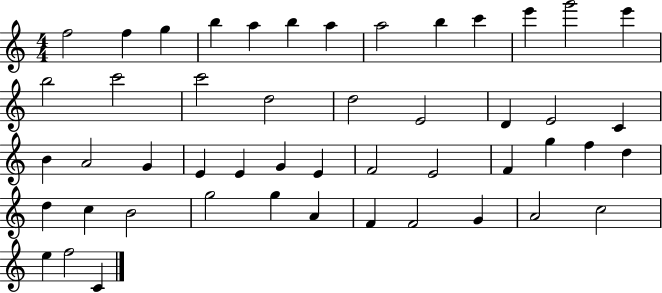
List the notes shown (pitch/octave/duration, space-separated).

F5/h F5/q G5/q B5/q A5/q B5/q A5/q A5/h B5/q C6/q E6/q G6/h E6/q B5/h C6/h C6/h D5/h D5/h E4/h D4/q E4/h C4/q B4/q A4/h G4/q E4/q E4/q G4/q E4/q F4/h E4/h F4/q G5/q F5/q D5/q D5/q C5/q B4/h G5/h G5/q A4/q F4/q F4/h G4/q A4/h C5/h E5/q F5/h C4/q